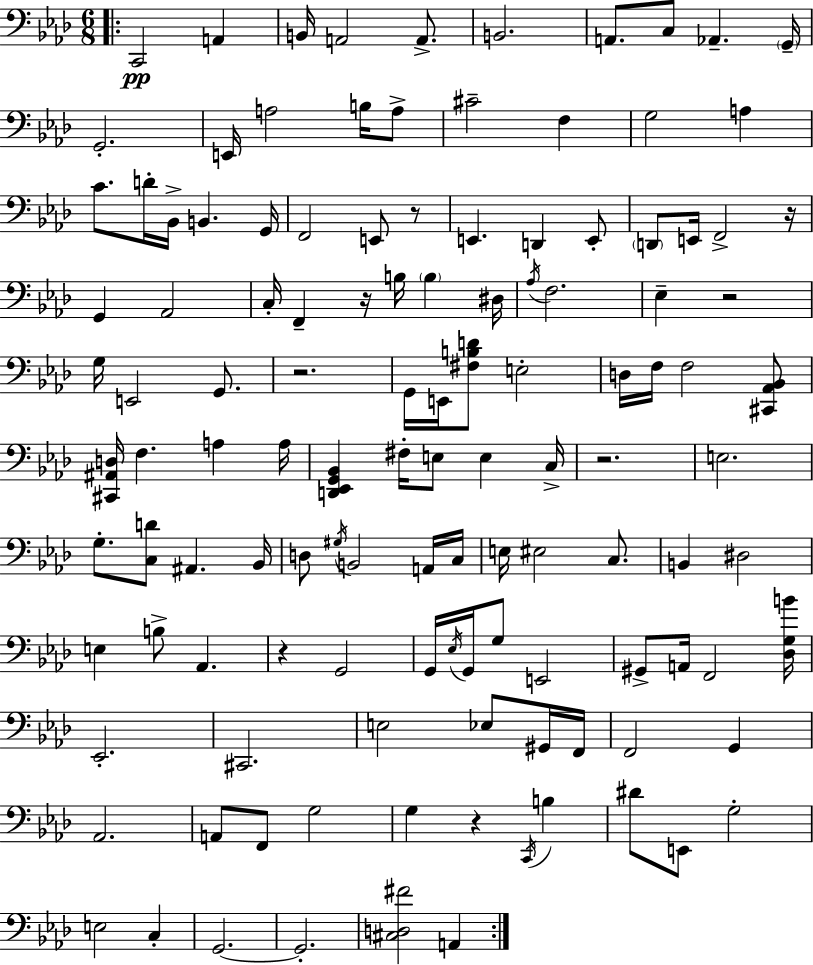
C2/h A2/q B2/s A2/h A2/e. B2/h. A2/e. C3/e Ab2/q. G2/s G2/h. E2/s A3/h B3/s A3/e C#4/h F3/q G3/h A3/q C4/e. D4/s Bb2/s B2/q. G2/s F2/h E2/e R/e E2/q. D2/q E2/e D2/e E2/s F2/h R/s G2/q Ab2/h C3/s F2/q R/s B3/s B3/q D#3/s {Ab3/s} F3/h. Eb3/q R/h G3/s E2/h G2/e. R/h. G2/s E2/s [F#3,B3,D4]/e E3/h D3/s F3/s F3/h [C#2,Ab2,Bb2]/e [C#2,A#2,D3]/s F3/q. A3/q A3/s [D2,Eb2,G2,Bb2]/q F#3/s E3/e E3/q C3/s R/h. E3/h. G3/e. [C3,D4]/e A#2/q. Bb2/s D3/e {G#3/s} B2/h A2/s C3/s E3/s E#3/h C3/e. B2/q D#3/h E3/q B3/e Ab2/q. R/q G2/h G2/s {Eb3/s} G2/s G3/e E2/h G#2/e A2/s F2/h [Db3,G3,B4]/s Eb2/h. C#2/h. E3/h Eb3/e G#2/s F2/s F2/h G2/q Ab2/h. A2/e F2/e G3/h G3/q R/q {C2/s} B3/q D#4/e E2/e G3/h E3/h C3/q G2/h. G2/h. [C#3,D3,F#4]/h A2/q